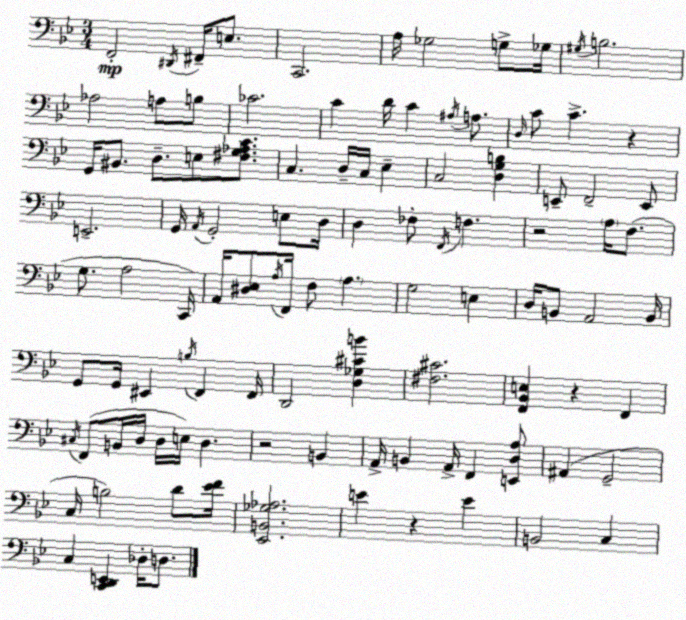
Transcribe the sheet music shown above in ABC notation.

X:1
T:
M:3/4
L:1/8
K:Bb clef=bass
!mp!.F,,4 {/^D,,/2} !tenuto!^F,,/2 =E,3/2 | C,,6 | A,/2 _G,4 !accent!=G, _G,/2 | {/^G,/2} =B,6 |
_A,4 =A, =B, | _C6 | C2 D/2 C2 {/^A,/2} =A,3/2 | {D,/2} C !accent!C3 z2 |
G,,/2 ^B,,3/2 !tenuto!D,3/2 =E, [^F,G,_A,C]3/2 | C,3 !tenuto!D,/2 C,/2 !tenuto!E,2 | C,4 [D,G,=B,]2 | !tenuto!=E,, !tenuto!F,,4 =E,, |
!tenuto!=E,,6 | G,,/2 {/A,,/2} .G,,4 =E, D,/2 | D,2 ._F, {/=F,,/2} =F,3 | z4 A,/2 (F,3/2 |
G,3/2 A,4 C,,/2) | A,,/2 [^D,E,] {/A,/2} F,,/2 F, A,3 | G,4 =E,2 | D,/2 =B,, A,,4 =B,,/2 |
G,, G,,/2 ^E,,2 {/=B,/2} F,,2 F,,/2 | D,,4 [D,_G,^C=B]2 | [^F,^C]6 | [F,,B,,=E,]2 z2 F,,2 |
{/^C,/2} (F,, =B,,/2 D,/2 D,/2 =E,/2) D,3 | z4 =B,,2 | !accent!A,,/2 =B,,2 !accent!A,,/2 F,,2 [=E,,D,A,] | (^A,,2 !tenuto!G,,4 |
C,/2 =B,4) D [EF]/2 | [E,,=B,,_G,_A,]6 | =E2 z2 =E2 | =B,,4 C,2 |
C,2 [C,,D,,=E,,]2 ._D,/2 =D,3/2 |]